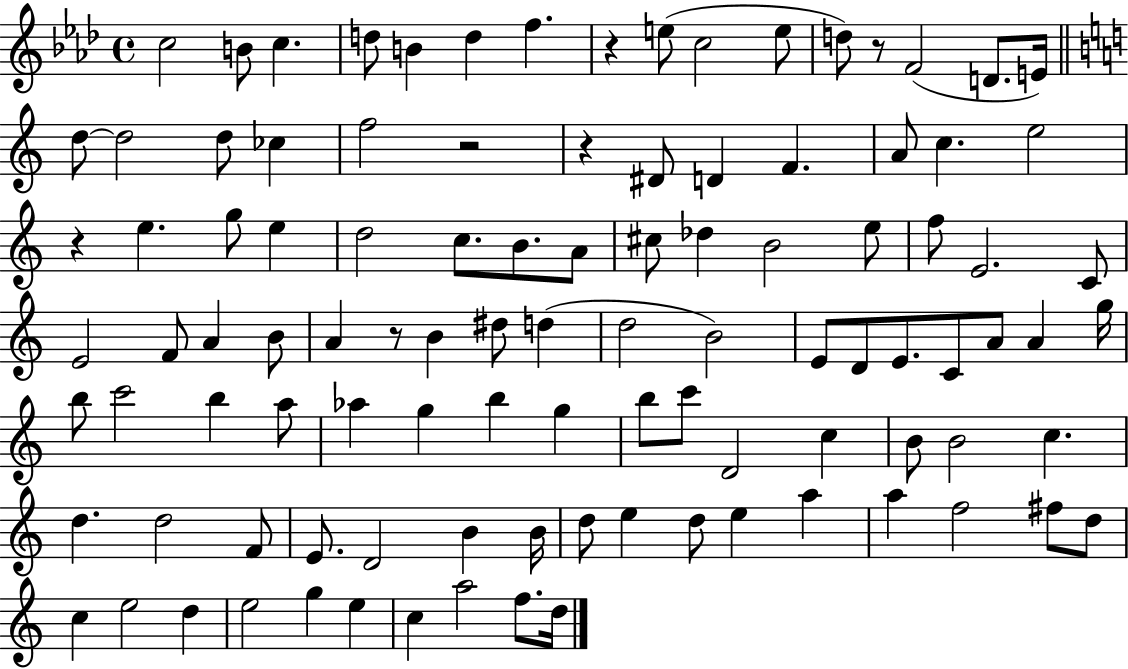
{
  \clef treble
  \time 4/4
  \defaultTimeSignature
  \key aes \major
  c''2 b'8 c''4. | d''8 b'4 d''4 f''4. | r4 e''8( c''2 e''8 | d''8) r8 f'2( d'8. e'16) | \break \bar "||" \break \key c \major d''8~ d''2 d''8 ces''4 | f''2 r2 | r4 dis'8 d'4 f'4. | a'8 c''4. e''2 | \break r4 e''4. g''8 e''4 | d''2 c''8. b'8. a'8 | cis''8 des''4 b'2 e''8 | f''8 e'2. c'8 | \break e'2 f'8 a'4 b'8 | a'4 r8 b'4 dis''8 d''4( | d''2 b'2) | e'8 d'8 e'8. c'8 a'8 a'4 g''16 | \break b''8 c'''2 b''4 a''8 | aes''4 g''4 b''4 g''4 | b''8 c'''8 d'2 c''4 | b'8 b'2 c''4. | \break d''4. d''2 f'8 | e'8. d'2 b'4 b'16 | d''8 e''4 d''8 e''4 a''4 | a''4 f''2 fis''8 d''8 | \break c''4 e''2 d''4 | e''2 g''4 e''4 | c''4 a''2 f''8. d''16 | \bar "|."
}